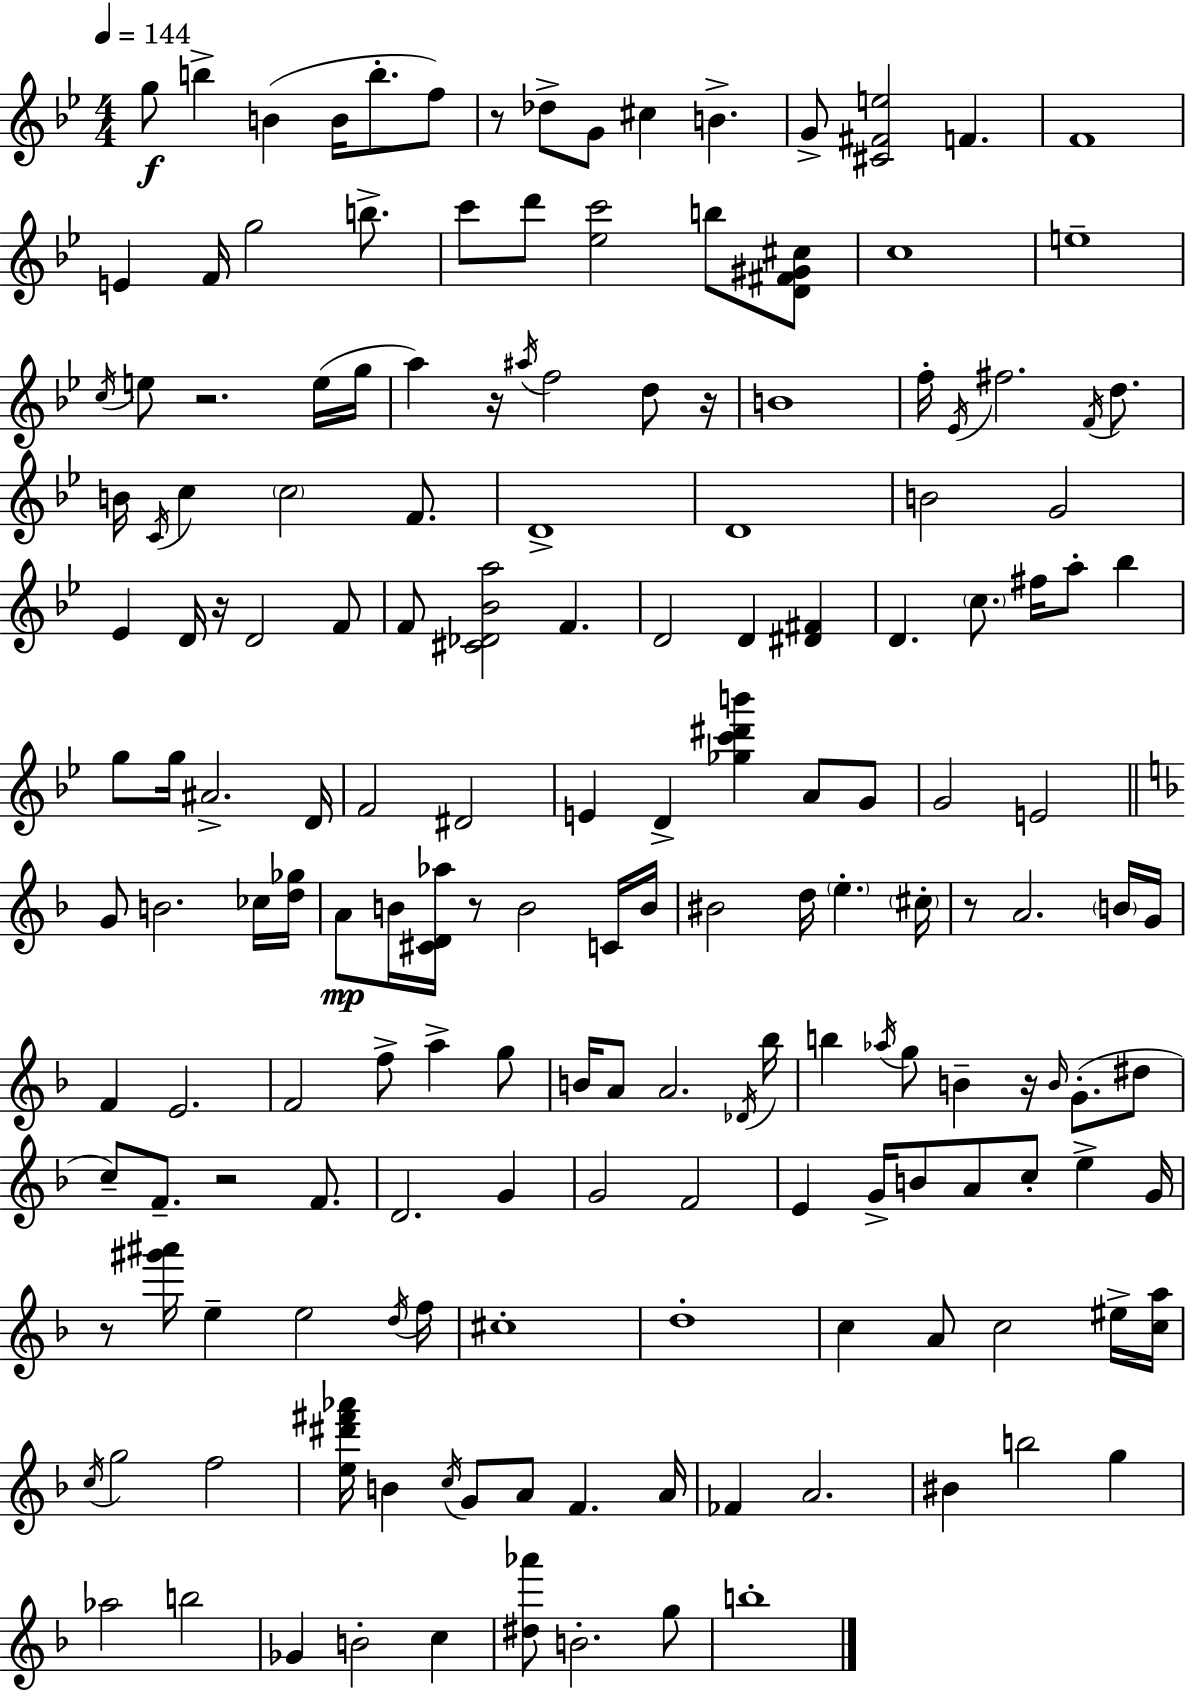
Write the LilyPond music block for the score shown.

{
  \clef treble
  \numericTimeSignature
  \time 4/4
  \key bes \major
  \tempo 4 = 144
  g''8\f b''4-> b'4( b'16 b''8.-. f''8) | r8 des''8-> g'8 cis''4 b'4.-> | g'8-> <cis' fis' e''>2 f'4. | f'1 | \break e'4 f'16 g''2 b''8.-> | c'''8 d'''8 <ees'' c'''>2 b''8 <d' fis' gis' cis''>8 | c''1 | e''1-- | \break \acciaccatura { c''16 } e''8 r2. e''16( g''16 | a''4) r16 \acciaccatura { ais''16 } f''2 d''8 r16 | b'1 | f''16-. \acciaccatura { ees'16 } fis''2. \acciaccatura { f'16 } d''8. | \break b'16 \acciaccatura { c'16 } c''4 \parenthesize c''2 f'8. | d'1-> | d'1 | b'2 g'2 | \break ees'4 d'16 r16 d'2 f'8 | f'8 <cis' des' bes' a''>2 f'4. | d'2 d'4 <dis' fis'>4 | d'4. \parenthesize c''8. fis''16 a''8-. bes''4 | \break g''8 g''16 ais'2.-> d'16 | f'2 dis'2 | e'4 d'4-> <ges'' c''' dis''' b'''>4 a'8 g'8 | g'2 e'2 | \break \bar "||" \break \key f \major g'8 b'2. ces''16 <d'' ges''>16 | a'8\mp b'16 <cis' d' aes''>16 r8 b'2 c'16 b'16 | bis'2 d''16 \parenthesize e''4.-. \parenthesize cis''16-. | r8 a'2. \parenthesize b'16 g'16 | \break f'4 e'2. | f'2 f''8-> a''4-> g''8 | b'16 a'8 a'2. \acciaccatura { des'16 } bes''16 | b''4 \acciaccatura { aes''16 } g''8 b'4-- r16 \grace { b'16 } g'8.-.( dis''8 | \break c''8--) f'8.-- r2 f'8. | d'2. g'4 | g'2 f'2 | e'4 g'16-> b'8 a'8 c''8-. e''4-> g'16 | \break r8 <gis''' ais'''>16 e''4-- e''2 \acciaccatura { d''16 } f''16 | cis''1-. | d''1-. | c''4 a'8 c''2 eis''16-> <c'' a''>16 | \break \acciaccatura { c''16 } g''2 f''2 | <e'' dis''' fis''' aes'''>16 b'4 \acciaccatura { c''16 } g'8 a'8 f'4. a'16 | fes'4 a'2. | bis'4 b''2 g''4 | \break aes''2 b''2 | ges'4 b'2-. c''4 | <dis'' aes'''>8 b'2.-. g''8 | b''1-. | \break \bar "|."
}